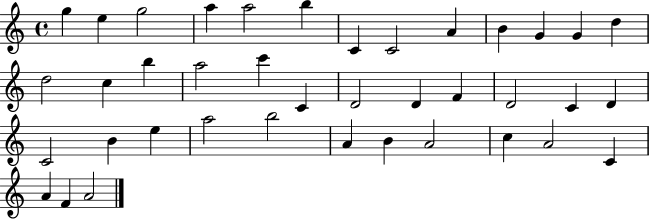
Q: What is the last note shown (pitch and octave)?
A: A4